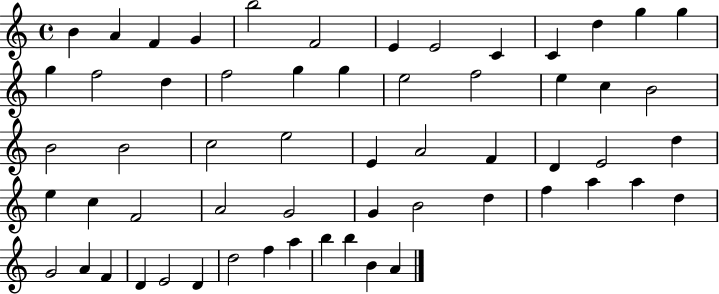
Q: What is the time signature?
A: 4/4